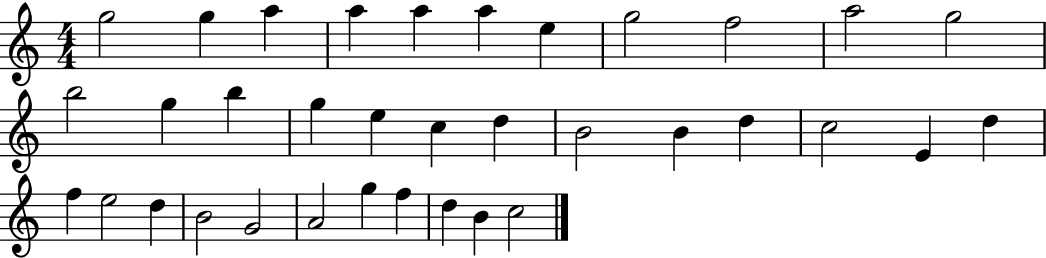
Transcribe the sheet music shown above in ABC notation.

X:1
T:
M:4/4
L:1/8
K:C
g4 g2 a2 | a2 a2 a2 e2 | g4 f4 | a4 g4 |
b4 g2 b2 | g2 e2 c2 d2 | B4 B2 d2 | c4 E2 d2 |
f2 e4 d2 | B4 G4 | A4 g2 f2 | d2 B2 c4 |]